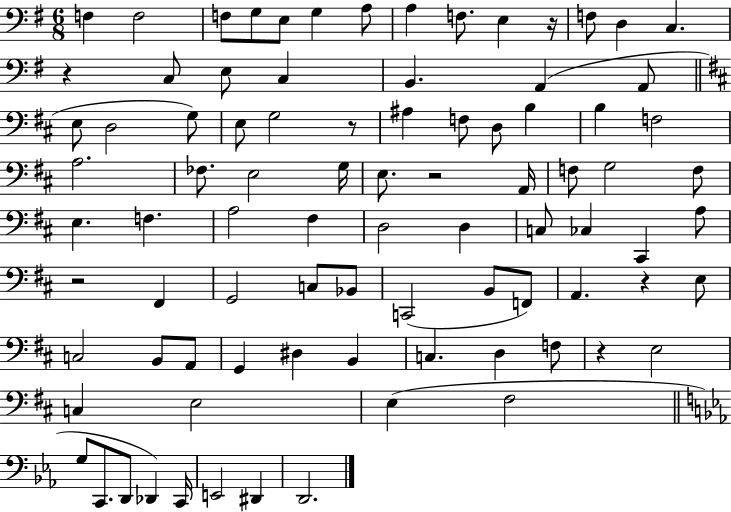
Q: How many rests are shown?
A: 7